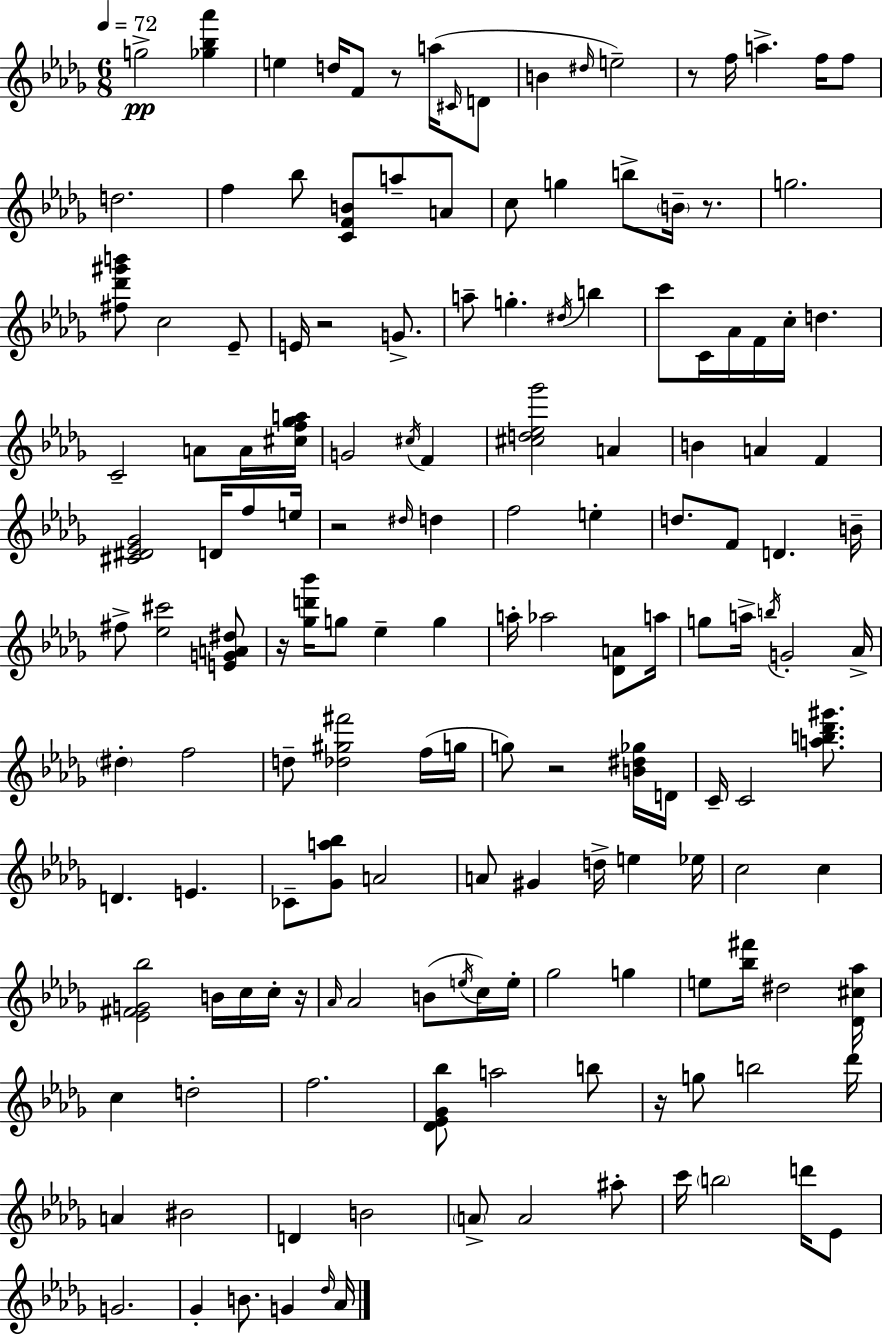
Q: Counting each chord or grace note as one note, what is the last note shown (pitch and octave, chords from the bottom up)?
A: Ab4